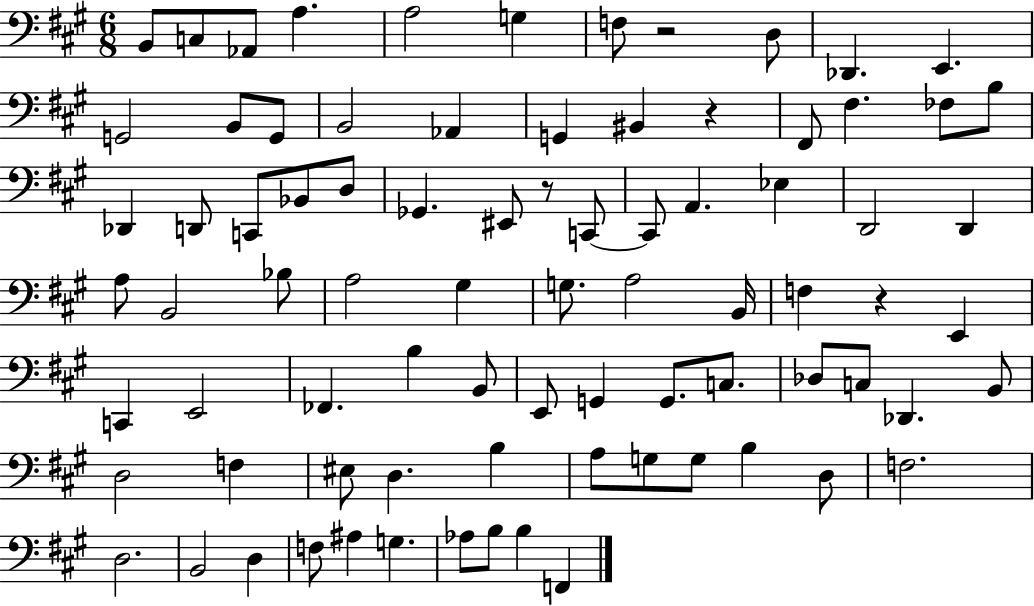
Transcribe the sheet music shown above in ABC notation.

X:1
T:
M:6/8
L:1/8
K:A clef=bass
B,, =C, _A,, =A,3 | A,4 =G,2 | =F, z4 D, | _D,,3 E,,3 |
=G,,4 B,, =G,, | B,,4 _A,,2 | =G,,2 ^B,,2 z2 | F,, F,3 _F, B, |
_D,,2 =D,, =C,, _B,, =D, | _G,,3 ^E,, z =C,,- | =C,, A,,3 _E,2 | D,,4 D,,2 |
A, B,,4 _B, | A,4 G,2 | =G,3/2 A,4 B,,/2 | =F,2 z2 E,,2 |
=C,,2 E,,4 | _F,,3 B,2 B,, | E,, =G,,2 =G,,3/2 =C,3/2 | _D, =C, _D,,3 B,, |
D,4 =F,2 | ^E, D,3 B,2 | A, =G, =G, B,2 D, | =F,6 |
D,6 | B,,4 D,2 | =F, ^A,2 =G,3 | _A, B, B,2 =F,,2 |]